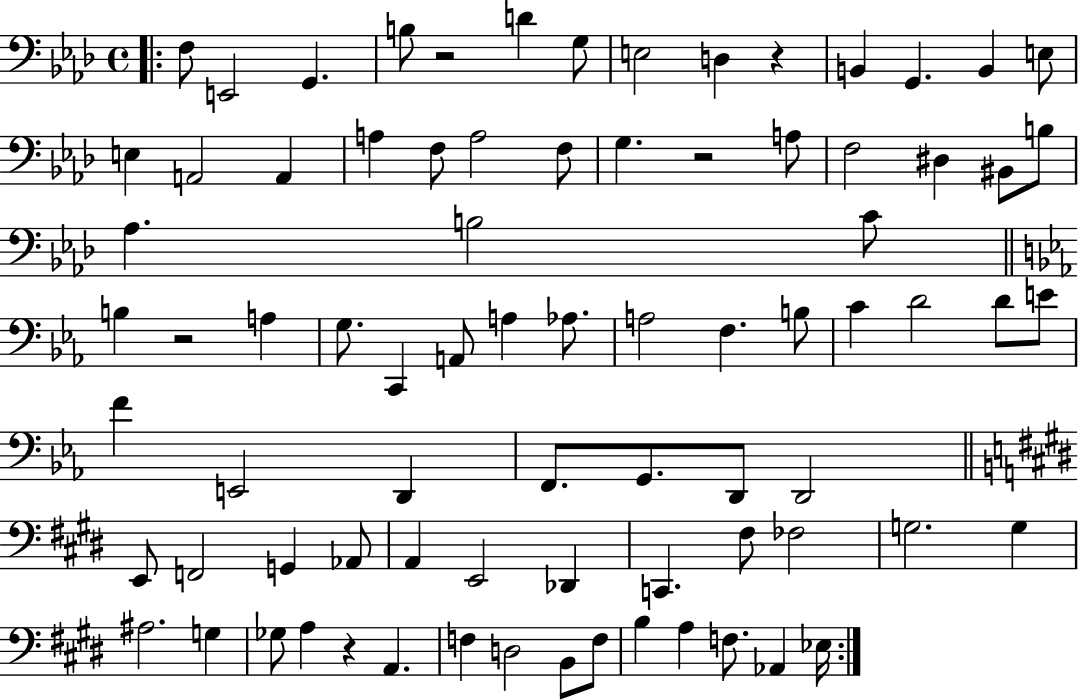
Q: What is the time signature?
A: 4/4